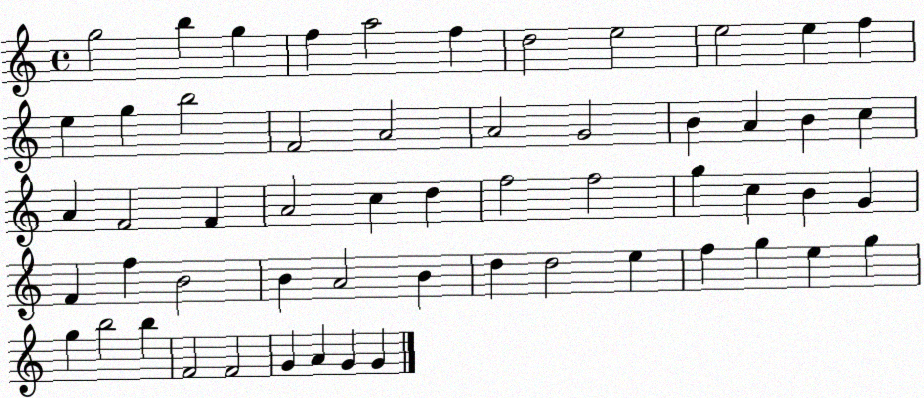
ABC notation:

X:1
T:
M:C
L:1/8
K:C
g4 b2 g2 | f2 a4 f2 | d4 e4 | e4 e2 f2 |
e2 g2 b4 | F4 A4 | A4 G4 | B2 A2 B2 c2 |
A2 F4 F2 | A4 c2 d2 | f4 f4 | g2 c2 B2 G2 |
F2 f2 B4 | B2 A4 B2 | d2 d4 e2 | f2 g2 e2 g2 |
g2 b4 b2 | F4 F4 | G2 A2 G2 G2 |]